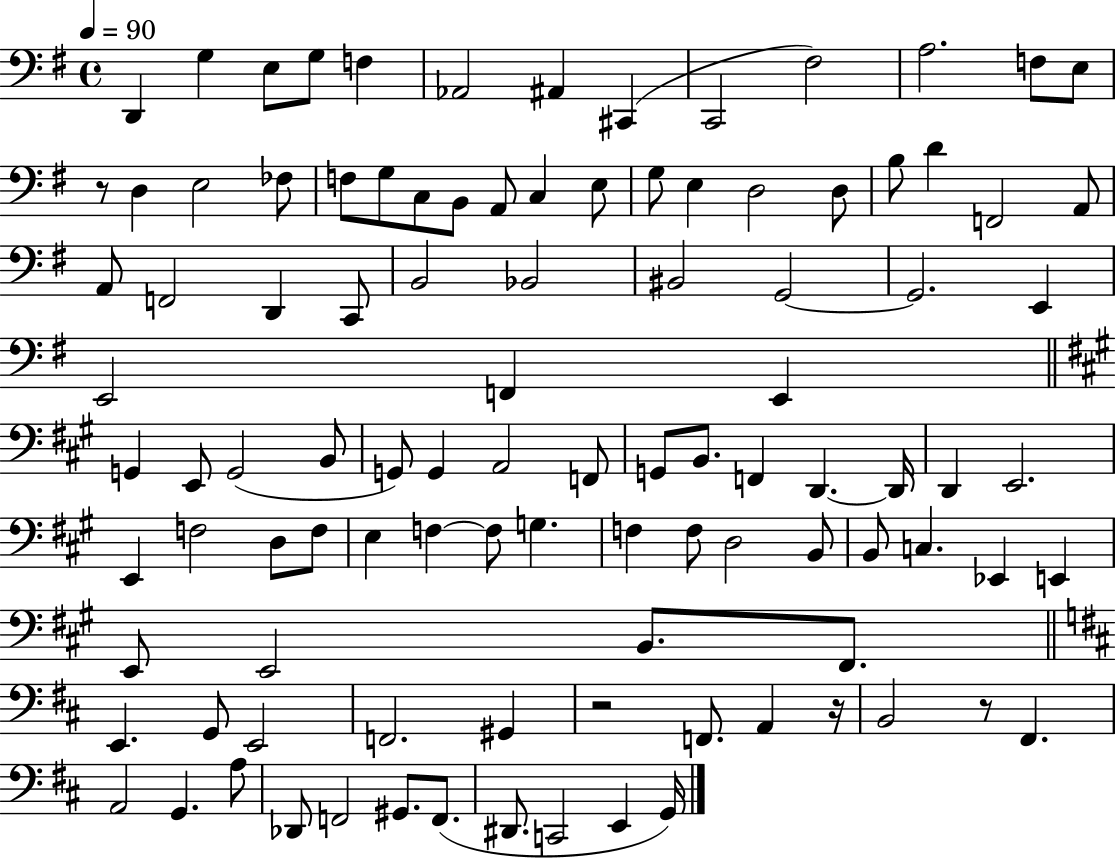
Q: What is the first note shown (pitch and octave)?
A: D2